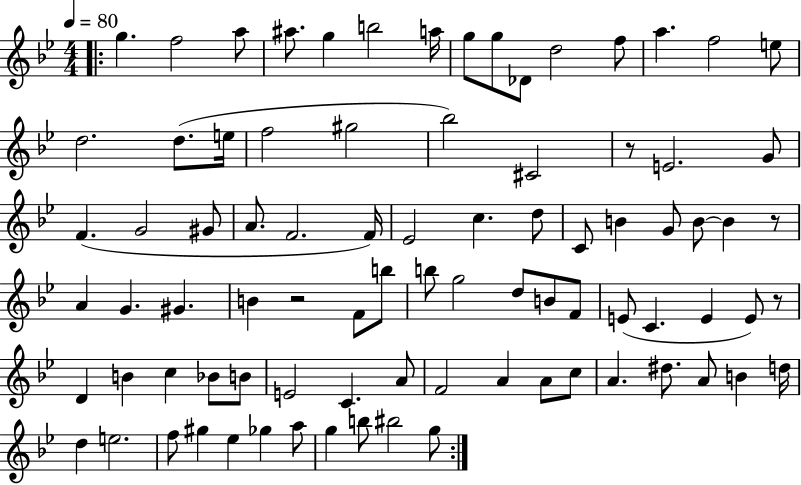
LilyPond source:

{
  \clef treble
  \numericTimeSignature
  \time 4/4
  \key bes \major
  \tempo 4 = 80
  \repeat volta 2 { \bar ".|:" g''4. f''2 a''8 | ais''8. g''4 b''2 a''16 | g''8 g''8 des'8 d''2 f''8 | a''4. f''2 e''8 | \break d''2. d''8.( e''16 | f''2 gis''2 | bes''2) cis'2 | r8 e'2. g'8 | \break f'4.( g'2 gis'8 | a'8. f'2. f'16) | ees'2 c''4. d''8 | c'8 b'4 g'8 b'8~ b'4 r8 | \break a'4 g'4. gis'4. | b'4 r2 f'8 b''8 | b''8 g''2 d''8 b'8 f'8 | e'8( c'4. e'4 e'8) r8 | \break d'4 b'4 c''4 bes'8 b'8 | e'2 c'4. a'8 | f'2 a'4 a'8 c''8 | a'4. dis''8. a'8 b'4 d''16 | \break d''4 e''2. | f''8 gis''4 ees''4 ges''4 a''8 | g''4 b''8 bis''2 g''8 | }
}